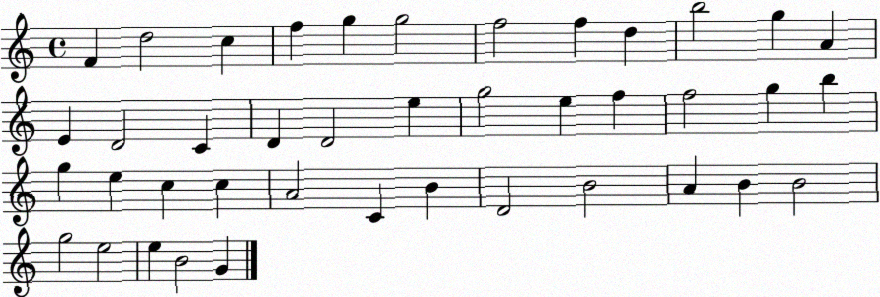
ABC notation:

X:1
T:
M:C
L:1/8
K:C
F2 d4 c2 | f2 g2 g4 | f4 f2 d2 | b4 g2 A2 |
E2 D4 C2 | D2 D4 e2 | g4 e2 f2 | f4 g2 b2 |
g2 e2 c2 c2 | A4 C2 B2 | D4 B4 | A2 B2 B4 |
g4 e4 | e2 B4 G2 |]